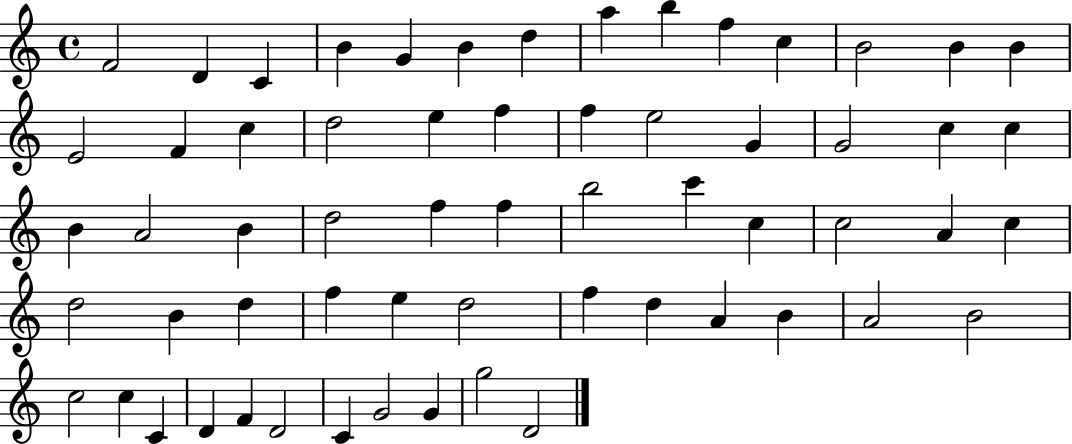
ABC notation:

X:1
T:
M:C
L:1/8
K:C
F4 D2 C2 | B2 G2 B2 d2 | a2 b2 f2 c2 | B4 B2 B2 |
E4 F2 c2 | d4 e2 f2 | f2 e4 G2 | G4 c2 c2 |
B2 A4 B2 | d4 f2 f2 | b4 c'2 c2 | c4 A2 c2 |
d4 B2 d2 | f2 e2 d4 | f2 d2 A2 B2 | A4 B4 |
c4 c2 C2 | D2 F2 D4 | C2 G4 G2 | g4 D4 |]